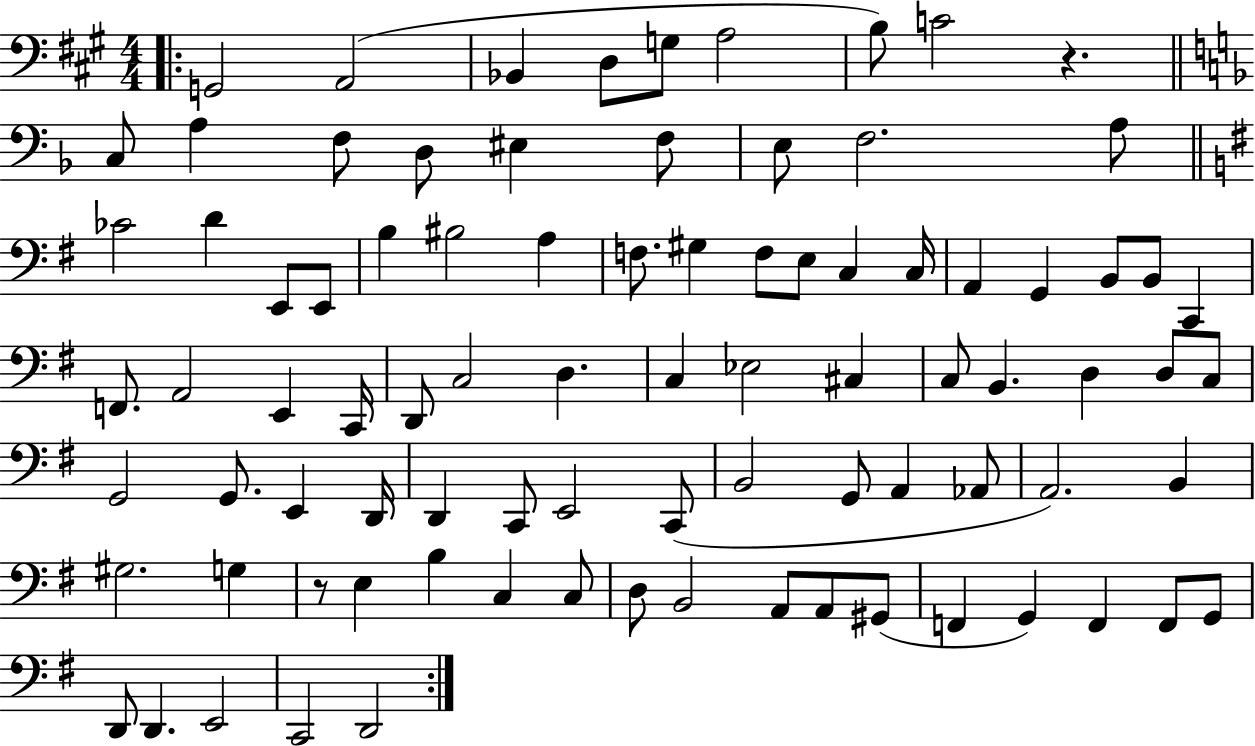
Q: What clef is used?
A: bass